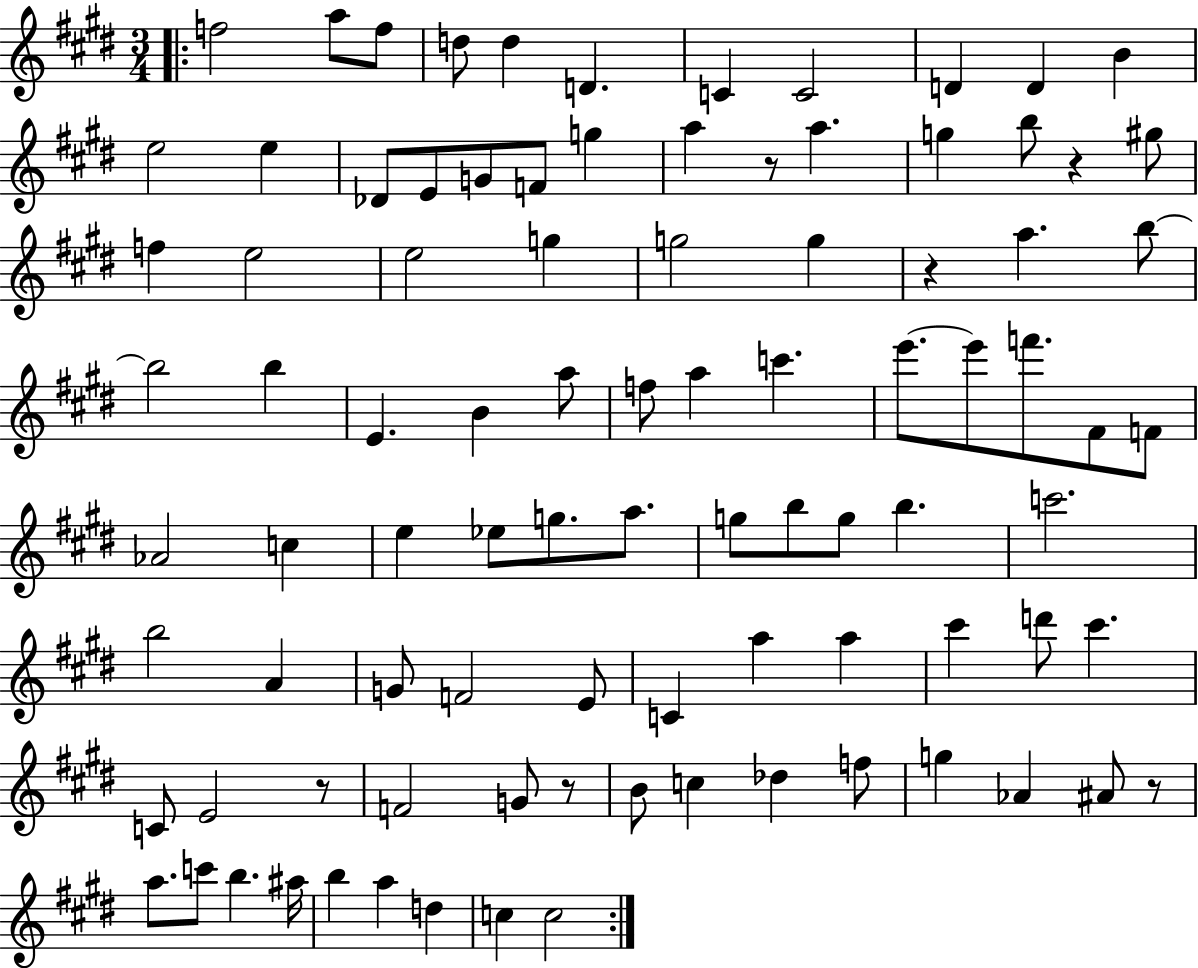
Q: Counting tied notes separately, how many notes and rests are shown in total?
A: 92